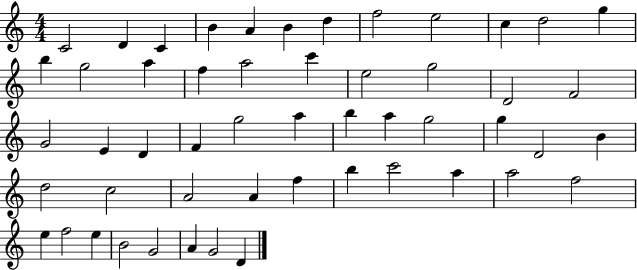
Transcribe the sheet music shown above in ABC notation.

X:1
T:
M:4/4
L:1/8
K:C
C4 D2 C2 | B2 A2 B2 d2 | f4 e4 | c2 d4 g2 |
b2 g4 a2 | f2 a4 c'2 | e4 g4 | D4 F4 |
G4 E2 D2 | F2 g4 a2 | b2 a2 g4 | g2 D4 B2 |
d4 c4 | A4 A2 f2 | b2 c'4 a2 | a4 f4 |
e2 f4 e2 | B4 G4 | A2 G4 D2 |]